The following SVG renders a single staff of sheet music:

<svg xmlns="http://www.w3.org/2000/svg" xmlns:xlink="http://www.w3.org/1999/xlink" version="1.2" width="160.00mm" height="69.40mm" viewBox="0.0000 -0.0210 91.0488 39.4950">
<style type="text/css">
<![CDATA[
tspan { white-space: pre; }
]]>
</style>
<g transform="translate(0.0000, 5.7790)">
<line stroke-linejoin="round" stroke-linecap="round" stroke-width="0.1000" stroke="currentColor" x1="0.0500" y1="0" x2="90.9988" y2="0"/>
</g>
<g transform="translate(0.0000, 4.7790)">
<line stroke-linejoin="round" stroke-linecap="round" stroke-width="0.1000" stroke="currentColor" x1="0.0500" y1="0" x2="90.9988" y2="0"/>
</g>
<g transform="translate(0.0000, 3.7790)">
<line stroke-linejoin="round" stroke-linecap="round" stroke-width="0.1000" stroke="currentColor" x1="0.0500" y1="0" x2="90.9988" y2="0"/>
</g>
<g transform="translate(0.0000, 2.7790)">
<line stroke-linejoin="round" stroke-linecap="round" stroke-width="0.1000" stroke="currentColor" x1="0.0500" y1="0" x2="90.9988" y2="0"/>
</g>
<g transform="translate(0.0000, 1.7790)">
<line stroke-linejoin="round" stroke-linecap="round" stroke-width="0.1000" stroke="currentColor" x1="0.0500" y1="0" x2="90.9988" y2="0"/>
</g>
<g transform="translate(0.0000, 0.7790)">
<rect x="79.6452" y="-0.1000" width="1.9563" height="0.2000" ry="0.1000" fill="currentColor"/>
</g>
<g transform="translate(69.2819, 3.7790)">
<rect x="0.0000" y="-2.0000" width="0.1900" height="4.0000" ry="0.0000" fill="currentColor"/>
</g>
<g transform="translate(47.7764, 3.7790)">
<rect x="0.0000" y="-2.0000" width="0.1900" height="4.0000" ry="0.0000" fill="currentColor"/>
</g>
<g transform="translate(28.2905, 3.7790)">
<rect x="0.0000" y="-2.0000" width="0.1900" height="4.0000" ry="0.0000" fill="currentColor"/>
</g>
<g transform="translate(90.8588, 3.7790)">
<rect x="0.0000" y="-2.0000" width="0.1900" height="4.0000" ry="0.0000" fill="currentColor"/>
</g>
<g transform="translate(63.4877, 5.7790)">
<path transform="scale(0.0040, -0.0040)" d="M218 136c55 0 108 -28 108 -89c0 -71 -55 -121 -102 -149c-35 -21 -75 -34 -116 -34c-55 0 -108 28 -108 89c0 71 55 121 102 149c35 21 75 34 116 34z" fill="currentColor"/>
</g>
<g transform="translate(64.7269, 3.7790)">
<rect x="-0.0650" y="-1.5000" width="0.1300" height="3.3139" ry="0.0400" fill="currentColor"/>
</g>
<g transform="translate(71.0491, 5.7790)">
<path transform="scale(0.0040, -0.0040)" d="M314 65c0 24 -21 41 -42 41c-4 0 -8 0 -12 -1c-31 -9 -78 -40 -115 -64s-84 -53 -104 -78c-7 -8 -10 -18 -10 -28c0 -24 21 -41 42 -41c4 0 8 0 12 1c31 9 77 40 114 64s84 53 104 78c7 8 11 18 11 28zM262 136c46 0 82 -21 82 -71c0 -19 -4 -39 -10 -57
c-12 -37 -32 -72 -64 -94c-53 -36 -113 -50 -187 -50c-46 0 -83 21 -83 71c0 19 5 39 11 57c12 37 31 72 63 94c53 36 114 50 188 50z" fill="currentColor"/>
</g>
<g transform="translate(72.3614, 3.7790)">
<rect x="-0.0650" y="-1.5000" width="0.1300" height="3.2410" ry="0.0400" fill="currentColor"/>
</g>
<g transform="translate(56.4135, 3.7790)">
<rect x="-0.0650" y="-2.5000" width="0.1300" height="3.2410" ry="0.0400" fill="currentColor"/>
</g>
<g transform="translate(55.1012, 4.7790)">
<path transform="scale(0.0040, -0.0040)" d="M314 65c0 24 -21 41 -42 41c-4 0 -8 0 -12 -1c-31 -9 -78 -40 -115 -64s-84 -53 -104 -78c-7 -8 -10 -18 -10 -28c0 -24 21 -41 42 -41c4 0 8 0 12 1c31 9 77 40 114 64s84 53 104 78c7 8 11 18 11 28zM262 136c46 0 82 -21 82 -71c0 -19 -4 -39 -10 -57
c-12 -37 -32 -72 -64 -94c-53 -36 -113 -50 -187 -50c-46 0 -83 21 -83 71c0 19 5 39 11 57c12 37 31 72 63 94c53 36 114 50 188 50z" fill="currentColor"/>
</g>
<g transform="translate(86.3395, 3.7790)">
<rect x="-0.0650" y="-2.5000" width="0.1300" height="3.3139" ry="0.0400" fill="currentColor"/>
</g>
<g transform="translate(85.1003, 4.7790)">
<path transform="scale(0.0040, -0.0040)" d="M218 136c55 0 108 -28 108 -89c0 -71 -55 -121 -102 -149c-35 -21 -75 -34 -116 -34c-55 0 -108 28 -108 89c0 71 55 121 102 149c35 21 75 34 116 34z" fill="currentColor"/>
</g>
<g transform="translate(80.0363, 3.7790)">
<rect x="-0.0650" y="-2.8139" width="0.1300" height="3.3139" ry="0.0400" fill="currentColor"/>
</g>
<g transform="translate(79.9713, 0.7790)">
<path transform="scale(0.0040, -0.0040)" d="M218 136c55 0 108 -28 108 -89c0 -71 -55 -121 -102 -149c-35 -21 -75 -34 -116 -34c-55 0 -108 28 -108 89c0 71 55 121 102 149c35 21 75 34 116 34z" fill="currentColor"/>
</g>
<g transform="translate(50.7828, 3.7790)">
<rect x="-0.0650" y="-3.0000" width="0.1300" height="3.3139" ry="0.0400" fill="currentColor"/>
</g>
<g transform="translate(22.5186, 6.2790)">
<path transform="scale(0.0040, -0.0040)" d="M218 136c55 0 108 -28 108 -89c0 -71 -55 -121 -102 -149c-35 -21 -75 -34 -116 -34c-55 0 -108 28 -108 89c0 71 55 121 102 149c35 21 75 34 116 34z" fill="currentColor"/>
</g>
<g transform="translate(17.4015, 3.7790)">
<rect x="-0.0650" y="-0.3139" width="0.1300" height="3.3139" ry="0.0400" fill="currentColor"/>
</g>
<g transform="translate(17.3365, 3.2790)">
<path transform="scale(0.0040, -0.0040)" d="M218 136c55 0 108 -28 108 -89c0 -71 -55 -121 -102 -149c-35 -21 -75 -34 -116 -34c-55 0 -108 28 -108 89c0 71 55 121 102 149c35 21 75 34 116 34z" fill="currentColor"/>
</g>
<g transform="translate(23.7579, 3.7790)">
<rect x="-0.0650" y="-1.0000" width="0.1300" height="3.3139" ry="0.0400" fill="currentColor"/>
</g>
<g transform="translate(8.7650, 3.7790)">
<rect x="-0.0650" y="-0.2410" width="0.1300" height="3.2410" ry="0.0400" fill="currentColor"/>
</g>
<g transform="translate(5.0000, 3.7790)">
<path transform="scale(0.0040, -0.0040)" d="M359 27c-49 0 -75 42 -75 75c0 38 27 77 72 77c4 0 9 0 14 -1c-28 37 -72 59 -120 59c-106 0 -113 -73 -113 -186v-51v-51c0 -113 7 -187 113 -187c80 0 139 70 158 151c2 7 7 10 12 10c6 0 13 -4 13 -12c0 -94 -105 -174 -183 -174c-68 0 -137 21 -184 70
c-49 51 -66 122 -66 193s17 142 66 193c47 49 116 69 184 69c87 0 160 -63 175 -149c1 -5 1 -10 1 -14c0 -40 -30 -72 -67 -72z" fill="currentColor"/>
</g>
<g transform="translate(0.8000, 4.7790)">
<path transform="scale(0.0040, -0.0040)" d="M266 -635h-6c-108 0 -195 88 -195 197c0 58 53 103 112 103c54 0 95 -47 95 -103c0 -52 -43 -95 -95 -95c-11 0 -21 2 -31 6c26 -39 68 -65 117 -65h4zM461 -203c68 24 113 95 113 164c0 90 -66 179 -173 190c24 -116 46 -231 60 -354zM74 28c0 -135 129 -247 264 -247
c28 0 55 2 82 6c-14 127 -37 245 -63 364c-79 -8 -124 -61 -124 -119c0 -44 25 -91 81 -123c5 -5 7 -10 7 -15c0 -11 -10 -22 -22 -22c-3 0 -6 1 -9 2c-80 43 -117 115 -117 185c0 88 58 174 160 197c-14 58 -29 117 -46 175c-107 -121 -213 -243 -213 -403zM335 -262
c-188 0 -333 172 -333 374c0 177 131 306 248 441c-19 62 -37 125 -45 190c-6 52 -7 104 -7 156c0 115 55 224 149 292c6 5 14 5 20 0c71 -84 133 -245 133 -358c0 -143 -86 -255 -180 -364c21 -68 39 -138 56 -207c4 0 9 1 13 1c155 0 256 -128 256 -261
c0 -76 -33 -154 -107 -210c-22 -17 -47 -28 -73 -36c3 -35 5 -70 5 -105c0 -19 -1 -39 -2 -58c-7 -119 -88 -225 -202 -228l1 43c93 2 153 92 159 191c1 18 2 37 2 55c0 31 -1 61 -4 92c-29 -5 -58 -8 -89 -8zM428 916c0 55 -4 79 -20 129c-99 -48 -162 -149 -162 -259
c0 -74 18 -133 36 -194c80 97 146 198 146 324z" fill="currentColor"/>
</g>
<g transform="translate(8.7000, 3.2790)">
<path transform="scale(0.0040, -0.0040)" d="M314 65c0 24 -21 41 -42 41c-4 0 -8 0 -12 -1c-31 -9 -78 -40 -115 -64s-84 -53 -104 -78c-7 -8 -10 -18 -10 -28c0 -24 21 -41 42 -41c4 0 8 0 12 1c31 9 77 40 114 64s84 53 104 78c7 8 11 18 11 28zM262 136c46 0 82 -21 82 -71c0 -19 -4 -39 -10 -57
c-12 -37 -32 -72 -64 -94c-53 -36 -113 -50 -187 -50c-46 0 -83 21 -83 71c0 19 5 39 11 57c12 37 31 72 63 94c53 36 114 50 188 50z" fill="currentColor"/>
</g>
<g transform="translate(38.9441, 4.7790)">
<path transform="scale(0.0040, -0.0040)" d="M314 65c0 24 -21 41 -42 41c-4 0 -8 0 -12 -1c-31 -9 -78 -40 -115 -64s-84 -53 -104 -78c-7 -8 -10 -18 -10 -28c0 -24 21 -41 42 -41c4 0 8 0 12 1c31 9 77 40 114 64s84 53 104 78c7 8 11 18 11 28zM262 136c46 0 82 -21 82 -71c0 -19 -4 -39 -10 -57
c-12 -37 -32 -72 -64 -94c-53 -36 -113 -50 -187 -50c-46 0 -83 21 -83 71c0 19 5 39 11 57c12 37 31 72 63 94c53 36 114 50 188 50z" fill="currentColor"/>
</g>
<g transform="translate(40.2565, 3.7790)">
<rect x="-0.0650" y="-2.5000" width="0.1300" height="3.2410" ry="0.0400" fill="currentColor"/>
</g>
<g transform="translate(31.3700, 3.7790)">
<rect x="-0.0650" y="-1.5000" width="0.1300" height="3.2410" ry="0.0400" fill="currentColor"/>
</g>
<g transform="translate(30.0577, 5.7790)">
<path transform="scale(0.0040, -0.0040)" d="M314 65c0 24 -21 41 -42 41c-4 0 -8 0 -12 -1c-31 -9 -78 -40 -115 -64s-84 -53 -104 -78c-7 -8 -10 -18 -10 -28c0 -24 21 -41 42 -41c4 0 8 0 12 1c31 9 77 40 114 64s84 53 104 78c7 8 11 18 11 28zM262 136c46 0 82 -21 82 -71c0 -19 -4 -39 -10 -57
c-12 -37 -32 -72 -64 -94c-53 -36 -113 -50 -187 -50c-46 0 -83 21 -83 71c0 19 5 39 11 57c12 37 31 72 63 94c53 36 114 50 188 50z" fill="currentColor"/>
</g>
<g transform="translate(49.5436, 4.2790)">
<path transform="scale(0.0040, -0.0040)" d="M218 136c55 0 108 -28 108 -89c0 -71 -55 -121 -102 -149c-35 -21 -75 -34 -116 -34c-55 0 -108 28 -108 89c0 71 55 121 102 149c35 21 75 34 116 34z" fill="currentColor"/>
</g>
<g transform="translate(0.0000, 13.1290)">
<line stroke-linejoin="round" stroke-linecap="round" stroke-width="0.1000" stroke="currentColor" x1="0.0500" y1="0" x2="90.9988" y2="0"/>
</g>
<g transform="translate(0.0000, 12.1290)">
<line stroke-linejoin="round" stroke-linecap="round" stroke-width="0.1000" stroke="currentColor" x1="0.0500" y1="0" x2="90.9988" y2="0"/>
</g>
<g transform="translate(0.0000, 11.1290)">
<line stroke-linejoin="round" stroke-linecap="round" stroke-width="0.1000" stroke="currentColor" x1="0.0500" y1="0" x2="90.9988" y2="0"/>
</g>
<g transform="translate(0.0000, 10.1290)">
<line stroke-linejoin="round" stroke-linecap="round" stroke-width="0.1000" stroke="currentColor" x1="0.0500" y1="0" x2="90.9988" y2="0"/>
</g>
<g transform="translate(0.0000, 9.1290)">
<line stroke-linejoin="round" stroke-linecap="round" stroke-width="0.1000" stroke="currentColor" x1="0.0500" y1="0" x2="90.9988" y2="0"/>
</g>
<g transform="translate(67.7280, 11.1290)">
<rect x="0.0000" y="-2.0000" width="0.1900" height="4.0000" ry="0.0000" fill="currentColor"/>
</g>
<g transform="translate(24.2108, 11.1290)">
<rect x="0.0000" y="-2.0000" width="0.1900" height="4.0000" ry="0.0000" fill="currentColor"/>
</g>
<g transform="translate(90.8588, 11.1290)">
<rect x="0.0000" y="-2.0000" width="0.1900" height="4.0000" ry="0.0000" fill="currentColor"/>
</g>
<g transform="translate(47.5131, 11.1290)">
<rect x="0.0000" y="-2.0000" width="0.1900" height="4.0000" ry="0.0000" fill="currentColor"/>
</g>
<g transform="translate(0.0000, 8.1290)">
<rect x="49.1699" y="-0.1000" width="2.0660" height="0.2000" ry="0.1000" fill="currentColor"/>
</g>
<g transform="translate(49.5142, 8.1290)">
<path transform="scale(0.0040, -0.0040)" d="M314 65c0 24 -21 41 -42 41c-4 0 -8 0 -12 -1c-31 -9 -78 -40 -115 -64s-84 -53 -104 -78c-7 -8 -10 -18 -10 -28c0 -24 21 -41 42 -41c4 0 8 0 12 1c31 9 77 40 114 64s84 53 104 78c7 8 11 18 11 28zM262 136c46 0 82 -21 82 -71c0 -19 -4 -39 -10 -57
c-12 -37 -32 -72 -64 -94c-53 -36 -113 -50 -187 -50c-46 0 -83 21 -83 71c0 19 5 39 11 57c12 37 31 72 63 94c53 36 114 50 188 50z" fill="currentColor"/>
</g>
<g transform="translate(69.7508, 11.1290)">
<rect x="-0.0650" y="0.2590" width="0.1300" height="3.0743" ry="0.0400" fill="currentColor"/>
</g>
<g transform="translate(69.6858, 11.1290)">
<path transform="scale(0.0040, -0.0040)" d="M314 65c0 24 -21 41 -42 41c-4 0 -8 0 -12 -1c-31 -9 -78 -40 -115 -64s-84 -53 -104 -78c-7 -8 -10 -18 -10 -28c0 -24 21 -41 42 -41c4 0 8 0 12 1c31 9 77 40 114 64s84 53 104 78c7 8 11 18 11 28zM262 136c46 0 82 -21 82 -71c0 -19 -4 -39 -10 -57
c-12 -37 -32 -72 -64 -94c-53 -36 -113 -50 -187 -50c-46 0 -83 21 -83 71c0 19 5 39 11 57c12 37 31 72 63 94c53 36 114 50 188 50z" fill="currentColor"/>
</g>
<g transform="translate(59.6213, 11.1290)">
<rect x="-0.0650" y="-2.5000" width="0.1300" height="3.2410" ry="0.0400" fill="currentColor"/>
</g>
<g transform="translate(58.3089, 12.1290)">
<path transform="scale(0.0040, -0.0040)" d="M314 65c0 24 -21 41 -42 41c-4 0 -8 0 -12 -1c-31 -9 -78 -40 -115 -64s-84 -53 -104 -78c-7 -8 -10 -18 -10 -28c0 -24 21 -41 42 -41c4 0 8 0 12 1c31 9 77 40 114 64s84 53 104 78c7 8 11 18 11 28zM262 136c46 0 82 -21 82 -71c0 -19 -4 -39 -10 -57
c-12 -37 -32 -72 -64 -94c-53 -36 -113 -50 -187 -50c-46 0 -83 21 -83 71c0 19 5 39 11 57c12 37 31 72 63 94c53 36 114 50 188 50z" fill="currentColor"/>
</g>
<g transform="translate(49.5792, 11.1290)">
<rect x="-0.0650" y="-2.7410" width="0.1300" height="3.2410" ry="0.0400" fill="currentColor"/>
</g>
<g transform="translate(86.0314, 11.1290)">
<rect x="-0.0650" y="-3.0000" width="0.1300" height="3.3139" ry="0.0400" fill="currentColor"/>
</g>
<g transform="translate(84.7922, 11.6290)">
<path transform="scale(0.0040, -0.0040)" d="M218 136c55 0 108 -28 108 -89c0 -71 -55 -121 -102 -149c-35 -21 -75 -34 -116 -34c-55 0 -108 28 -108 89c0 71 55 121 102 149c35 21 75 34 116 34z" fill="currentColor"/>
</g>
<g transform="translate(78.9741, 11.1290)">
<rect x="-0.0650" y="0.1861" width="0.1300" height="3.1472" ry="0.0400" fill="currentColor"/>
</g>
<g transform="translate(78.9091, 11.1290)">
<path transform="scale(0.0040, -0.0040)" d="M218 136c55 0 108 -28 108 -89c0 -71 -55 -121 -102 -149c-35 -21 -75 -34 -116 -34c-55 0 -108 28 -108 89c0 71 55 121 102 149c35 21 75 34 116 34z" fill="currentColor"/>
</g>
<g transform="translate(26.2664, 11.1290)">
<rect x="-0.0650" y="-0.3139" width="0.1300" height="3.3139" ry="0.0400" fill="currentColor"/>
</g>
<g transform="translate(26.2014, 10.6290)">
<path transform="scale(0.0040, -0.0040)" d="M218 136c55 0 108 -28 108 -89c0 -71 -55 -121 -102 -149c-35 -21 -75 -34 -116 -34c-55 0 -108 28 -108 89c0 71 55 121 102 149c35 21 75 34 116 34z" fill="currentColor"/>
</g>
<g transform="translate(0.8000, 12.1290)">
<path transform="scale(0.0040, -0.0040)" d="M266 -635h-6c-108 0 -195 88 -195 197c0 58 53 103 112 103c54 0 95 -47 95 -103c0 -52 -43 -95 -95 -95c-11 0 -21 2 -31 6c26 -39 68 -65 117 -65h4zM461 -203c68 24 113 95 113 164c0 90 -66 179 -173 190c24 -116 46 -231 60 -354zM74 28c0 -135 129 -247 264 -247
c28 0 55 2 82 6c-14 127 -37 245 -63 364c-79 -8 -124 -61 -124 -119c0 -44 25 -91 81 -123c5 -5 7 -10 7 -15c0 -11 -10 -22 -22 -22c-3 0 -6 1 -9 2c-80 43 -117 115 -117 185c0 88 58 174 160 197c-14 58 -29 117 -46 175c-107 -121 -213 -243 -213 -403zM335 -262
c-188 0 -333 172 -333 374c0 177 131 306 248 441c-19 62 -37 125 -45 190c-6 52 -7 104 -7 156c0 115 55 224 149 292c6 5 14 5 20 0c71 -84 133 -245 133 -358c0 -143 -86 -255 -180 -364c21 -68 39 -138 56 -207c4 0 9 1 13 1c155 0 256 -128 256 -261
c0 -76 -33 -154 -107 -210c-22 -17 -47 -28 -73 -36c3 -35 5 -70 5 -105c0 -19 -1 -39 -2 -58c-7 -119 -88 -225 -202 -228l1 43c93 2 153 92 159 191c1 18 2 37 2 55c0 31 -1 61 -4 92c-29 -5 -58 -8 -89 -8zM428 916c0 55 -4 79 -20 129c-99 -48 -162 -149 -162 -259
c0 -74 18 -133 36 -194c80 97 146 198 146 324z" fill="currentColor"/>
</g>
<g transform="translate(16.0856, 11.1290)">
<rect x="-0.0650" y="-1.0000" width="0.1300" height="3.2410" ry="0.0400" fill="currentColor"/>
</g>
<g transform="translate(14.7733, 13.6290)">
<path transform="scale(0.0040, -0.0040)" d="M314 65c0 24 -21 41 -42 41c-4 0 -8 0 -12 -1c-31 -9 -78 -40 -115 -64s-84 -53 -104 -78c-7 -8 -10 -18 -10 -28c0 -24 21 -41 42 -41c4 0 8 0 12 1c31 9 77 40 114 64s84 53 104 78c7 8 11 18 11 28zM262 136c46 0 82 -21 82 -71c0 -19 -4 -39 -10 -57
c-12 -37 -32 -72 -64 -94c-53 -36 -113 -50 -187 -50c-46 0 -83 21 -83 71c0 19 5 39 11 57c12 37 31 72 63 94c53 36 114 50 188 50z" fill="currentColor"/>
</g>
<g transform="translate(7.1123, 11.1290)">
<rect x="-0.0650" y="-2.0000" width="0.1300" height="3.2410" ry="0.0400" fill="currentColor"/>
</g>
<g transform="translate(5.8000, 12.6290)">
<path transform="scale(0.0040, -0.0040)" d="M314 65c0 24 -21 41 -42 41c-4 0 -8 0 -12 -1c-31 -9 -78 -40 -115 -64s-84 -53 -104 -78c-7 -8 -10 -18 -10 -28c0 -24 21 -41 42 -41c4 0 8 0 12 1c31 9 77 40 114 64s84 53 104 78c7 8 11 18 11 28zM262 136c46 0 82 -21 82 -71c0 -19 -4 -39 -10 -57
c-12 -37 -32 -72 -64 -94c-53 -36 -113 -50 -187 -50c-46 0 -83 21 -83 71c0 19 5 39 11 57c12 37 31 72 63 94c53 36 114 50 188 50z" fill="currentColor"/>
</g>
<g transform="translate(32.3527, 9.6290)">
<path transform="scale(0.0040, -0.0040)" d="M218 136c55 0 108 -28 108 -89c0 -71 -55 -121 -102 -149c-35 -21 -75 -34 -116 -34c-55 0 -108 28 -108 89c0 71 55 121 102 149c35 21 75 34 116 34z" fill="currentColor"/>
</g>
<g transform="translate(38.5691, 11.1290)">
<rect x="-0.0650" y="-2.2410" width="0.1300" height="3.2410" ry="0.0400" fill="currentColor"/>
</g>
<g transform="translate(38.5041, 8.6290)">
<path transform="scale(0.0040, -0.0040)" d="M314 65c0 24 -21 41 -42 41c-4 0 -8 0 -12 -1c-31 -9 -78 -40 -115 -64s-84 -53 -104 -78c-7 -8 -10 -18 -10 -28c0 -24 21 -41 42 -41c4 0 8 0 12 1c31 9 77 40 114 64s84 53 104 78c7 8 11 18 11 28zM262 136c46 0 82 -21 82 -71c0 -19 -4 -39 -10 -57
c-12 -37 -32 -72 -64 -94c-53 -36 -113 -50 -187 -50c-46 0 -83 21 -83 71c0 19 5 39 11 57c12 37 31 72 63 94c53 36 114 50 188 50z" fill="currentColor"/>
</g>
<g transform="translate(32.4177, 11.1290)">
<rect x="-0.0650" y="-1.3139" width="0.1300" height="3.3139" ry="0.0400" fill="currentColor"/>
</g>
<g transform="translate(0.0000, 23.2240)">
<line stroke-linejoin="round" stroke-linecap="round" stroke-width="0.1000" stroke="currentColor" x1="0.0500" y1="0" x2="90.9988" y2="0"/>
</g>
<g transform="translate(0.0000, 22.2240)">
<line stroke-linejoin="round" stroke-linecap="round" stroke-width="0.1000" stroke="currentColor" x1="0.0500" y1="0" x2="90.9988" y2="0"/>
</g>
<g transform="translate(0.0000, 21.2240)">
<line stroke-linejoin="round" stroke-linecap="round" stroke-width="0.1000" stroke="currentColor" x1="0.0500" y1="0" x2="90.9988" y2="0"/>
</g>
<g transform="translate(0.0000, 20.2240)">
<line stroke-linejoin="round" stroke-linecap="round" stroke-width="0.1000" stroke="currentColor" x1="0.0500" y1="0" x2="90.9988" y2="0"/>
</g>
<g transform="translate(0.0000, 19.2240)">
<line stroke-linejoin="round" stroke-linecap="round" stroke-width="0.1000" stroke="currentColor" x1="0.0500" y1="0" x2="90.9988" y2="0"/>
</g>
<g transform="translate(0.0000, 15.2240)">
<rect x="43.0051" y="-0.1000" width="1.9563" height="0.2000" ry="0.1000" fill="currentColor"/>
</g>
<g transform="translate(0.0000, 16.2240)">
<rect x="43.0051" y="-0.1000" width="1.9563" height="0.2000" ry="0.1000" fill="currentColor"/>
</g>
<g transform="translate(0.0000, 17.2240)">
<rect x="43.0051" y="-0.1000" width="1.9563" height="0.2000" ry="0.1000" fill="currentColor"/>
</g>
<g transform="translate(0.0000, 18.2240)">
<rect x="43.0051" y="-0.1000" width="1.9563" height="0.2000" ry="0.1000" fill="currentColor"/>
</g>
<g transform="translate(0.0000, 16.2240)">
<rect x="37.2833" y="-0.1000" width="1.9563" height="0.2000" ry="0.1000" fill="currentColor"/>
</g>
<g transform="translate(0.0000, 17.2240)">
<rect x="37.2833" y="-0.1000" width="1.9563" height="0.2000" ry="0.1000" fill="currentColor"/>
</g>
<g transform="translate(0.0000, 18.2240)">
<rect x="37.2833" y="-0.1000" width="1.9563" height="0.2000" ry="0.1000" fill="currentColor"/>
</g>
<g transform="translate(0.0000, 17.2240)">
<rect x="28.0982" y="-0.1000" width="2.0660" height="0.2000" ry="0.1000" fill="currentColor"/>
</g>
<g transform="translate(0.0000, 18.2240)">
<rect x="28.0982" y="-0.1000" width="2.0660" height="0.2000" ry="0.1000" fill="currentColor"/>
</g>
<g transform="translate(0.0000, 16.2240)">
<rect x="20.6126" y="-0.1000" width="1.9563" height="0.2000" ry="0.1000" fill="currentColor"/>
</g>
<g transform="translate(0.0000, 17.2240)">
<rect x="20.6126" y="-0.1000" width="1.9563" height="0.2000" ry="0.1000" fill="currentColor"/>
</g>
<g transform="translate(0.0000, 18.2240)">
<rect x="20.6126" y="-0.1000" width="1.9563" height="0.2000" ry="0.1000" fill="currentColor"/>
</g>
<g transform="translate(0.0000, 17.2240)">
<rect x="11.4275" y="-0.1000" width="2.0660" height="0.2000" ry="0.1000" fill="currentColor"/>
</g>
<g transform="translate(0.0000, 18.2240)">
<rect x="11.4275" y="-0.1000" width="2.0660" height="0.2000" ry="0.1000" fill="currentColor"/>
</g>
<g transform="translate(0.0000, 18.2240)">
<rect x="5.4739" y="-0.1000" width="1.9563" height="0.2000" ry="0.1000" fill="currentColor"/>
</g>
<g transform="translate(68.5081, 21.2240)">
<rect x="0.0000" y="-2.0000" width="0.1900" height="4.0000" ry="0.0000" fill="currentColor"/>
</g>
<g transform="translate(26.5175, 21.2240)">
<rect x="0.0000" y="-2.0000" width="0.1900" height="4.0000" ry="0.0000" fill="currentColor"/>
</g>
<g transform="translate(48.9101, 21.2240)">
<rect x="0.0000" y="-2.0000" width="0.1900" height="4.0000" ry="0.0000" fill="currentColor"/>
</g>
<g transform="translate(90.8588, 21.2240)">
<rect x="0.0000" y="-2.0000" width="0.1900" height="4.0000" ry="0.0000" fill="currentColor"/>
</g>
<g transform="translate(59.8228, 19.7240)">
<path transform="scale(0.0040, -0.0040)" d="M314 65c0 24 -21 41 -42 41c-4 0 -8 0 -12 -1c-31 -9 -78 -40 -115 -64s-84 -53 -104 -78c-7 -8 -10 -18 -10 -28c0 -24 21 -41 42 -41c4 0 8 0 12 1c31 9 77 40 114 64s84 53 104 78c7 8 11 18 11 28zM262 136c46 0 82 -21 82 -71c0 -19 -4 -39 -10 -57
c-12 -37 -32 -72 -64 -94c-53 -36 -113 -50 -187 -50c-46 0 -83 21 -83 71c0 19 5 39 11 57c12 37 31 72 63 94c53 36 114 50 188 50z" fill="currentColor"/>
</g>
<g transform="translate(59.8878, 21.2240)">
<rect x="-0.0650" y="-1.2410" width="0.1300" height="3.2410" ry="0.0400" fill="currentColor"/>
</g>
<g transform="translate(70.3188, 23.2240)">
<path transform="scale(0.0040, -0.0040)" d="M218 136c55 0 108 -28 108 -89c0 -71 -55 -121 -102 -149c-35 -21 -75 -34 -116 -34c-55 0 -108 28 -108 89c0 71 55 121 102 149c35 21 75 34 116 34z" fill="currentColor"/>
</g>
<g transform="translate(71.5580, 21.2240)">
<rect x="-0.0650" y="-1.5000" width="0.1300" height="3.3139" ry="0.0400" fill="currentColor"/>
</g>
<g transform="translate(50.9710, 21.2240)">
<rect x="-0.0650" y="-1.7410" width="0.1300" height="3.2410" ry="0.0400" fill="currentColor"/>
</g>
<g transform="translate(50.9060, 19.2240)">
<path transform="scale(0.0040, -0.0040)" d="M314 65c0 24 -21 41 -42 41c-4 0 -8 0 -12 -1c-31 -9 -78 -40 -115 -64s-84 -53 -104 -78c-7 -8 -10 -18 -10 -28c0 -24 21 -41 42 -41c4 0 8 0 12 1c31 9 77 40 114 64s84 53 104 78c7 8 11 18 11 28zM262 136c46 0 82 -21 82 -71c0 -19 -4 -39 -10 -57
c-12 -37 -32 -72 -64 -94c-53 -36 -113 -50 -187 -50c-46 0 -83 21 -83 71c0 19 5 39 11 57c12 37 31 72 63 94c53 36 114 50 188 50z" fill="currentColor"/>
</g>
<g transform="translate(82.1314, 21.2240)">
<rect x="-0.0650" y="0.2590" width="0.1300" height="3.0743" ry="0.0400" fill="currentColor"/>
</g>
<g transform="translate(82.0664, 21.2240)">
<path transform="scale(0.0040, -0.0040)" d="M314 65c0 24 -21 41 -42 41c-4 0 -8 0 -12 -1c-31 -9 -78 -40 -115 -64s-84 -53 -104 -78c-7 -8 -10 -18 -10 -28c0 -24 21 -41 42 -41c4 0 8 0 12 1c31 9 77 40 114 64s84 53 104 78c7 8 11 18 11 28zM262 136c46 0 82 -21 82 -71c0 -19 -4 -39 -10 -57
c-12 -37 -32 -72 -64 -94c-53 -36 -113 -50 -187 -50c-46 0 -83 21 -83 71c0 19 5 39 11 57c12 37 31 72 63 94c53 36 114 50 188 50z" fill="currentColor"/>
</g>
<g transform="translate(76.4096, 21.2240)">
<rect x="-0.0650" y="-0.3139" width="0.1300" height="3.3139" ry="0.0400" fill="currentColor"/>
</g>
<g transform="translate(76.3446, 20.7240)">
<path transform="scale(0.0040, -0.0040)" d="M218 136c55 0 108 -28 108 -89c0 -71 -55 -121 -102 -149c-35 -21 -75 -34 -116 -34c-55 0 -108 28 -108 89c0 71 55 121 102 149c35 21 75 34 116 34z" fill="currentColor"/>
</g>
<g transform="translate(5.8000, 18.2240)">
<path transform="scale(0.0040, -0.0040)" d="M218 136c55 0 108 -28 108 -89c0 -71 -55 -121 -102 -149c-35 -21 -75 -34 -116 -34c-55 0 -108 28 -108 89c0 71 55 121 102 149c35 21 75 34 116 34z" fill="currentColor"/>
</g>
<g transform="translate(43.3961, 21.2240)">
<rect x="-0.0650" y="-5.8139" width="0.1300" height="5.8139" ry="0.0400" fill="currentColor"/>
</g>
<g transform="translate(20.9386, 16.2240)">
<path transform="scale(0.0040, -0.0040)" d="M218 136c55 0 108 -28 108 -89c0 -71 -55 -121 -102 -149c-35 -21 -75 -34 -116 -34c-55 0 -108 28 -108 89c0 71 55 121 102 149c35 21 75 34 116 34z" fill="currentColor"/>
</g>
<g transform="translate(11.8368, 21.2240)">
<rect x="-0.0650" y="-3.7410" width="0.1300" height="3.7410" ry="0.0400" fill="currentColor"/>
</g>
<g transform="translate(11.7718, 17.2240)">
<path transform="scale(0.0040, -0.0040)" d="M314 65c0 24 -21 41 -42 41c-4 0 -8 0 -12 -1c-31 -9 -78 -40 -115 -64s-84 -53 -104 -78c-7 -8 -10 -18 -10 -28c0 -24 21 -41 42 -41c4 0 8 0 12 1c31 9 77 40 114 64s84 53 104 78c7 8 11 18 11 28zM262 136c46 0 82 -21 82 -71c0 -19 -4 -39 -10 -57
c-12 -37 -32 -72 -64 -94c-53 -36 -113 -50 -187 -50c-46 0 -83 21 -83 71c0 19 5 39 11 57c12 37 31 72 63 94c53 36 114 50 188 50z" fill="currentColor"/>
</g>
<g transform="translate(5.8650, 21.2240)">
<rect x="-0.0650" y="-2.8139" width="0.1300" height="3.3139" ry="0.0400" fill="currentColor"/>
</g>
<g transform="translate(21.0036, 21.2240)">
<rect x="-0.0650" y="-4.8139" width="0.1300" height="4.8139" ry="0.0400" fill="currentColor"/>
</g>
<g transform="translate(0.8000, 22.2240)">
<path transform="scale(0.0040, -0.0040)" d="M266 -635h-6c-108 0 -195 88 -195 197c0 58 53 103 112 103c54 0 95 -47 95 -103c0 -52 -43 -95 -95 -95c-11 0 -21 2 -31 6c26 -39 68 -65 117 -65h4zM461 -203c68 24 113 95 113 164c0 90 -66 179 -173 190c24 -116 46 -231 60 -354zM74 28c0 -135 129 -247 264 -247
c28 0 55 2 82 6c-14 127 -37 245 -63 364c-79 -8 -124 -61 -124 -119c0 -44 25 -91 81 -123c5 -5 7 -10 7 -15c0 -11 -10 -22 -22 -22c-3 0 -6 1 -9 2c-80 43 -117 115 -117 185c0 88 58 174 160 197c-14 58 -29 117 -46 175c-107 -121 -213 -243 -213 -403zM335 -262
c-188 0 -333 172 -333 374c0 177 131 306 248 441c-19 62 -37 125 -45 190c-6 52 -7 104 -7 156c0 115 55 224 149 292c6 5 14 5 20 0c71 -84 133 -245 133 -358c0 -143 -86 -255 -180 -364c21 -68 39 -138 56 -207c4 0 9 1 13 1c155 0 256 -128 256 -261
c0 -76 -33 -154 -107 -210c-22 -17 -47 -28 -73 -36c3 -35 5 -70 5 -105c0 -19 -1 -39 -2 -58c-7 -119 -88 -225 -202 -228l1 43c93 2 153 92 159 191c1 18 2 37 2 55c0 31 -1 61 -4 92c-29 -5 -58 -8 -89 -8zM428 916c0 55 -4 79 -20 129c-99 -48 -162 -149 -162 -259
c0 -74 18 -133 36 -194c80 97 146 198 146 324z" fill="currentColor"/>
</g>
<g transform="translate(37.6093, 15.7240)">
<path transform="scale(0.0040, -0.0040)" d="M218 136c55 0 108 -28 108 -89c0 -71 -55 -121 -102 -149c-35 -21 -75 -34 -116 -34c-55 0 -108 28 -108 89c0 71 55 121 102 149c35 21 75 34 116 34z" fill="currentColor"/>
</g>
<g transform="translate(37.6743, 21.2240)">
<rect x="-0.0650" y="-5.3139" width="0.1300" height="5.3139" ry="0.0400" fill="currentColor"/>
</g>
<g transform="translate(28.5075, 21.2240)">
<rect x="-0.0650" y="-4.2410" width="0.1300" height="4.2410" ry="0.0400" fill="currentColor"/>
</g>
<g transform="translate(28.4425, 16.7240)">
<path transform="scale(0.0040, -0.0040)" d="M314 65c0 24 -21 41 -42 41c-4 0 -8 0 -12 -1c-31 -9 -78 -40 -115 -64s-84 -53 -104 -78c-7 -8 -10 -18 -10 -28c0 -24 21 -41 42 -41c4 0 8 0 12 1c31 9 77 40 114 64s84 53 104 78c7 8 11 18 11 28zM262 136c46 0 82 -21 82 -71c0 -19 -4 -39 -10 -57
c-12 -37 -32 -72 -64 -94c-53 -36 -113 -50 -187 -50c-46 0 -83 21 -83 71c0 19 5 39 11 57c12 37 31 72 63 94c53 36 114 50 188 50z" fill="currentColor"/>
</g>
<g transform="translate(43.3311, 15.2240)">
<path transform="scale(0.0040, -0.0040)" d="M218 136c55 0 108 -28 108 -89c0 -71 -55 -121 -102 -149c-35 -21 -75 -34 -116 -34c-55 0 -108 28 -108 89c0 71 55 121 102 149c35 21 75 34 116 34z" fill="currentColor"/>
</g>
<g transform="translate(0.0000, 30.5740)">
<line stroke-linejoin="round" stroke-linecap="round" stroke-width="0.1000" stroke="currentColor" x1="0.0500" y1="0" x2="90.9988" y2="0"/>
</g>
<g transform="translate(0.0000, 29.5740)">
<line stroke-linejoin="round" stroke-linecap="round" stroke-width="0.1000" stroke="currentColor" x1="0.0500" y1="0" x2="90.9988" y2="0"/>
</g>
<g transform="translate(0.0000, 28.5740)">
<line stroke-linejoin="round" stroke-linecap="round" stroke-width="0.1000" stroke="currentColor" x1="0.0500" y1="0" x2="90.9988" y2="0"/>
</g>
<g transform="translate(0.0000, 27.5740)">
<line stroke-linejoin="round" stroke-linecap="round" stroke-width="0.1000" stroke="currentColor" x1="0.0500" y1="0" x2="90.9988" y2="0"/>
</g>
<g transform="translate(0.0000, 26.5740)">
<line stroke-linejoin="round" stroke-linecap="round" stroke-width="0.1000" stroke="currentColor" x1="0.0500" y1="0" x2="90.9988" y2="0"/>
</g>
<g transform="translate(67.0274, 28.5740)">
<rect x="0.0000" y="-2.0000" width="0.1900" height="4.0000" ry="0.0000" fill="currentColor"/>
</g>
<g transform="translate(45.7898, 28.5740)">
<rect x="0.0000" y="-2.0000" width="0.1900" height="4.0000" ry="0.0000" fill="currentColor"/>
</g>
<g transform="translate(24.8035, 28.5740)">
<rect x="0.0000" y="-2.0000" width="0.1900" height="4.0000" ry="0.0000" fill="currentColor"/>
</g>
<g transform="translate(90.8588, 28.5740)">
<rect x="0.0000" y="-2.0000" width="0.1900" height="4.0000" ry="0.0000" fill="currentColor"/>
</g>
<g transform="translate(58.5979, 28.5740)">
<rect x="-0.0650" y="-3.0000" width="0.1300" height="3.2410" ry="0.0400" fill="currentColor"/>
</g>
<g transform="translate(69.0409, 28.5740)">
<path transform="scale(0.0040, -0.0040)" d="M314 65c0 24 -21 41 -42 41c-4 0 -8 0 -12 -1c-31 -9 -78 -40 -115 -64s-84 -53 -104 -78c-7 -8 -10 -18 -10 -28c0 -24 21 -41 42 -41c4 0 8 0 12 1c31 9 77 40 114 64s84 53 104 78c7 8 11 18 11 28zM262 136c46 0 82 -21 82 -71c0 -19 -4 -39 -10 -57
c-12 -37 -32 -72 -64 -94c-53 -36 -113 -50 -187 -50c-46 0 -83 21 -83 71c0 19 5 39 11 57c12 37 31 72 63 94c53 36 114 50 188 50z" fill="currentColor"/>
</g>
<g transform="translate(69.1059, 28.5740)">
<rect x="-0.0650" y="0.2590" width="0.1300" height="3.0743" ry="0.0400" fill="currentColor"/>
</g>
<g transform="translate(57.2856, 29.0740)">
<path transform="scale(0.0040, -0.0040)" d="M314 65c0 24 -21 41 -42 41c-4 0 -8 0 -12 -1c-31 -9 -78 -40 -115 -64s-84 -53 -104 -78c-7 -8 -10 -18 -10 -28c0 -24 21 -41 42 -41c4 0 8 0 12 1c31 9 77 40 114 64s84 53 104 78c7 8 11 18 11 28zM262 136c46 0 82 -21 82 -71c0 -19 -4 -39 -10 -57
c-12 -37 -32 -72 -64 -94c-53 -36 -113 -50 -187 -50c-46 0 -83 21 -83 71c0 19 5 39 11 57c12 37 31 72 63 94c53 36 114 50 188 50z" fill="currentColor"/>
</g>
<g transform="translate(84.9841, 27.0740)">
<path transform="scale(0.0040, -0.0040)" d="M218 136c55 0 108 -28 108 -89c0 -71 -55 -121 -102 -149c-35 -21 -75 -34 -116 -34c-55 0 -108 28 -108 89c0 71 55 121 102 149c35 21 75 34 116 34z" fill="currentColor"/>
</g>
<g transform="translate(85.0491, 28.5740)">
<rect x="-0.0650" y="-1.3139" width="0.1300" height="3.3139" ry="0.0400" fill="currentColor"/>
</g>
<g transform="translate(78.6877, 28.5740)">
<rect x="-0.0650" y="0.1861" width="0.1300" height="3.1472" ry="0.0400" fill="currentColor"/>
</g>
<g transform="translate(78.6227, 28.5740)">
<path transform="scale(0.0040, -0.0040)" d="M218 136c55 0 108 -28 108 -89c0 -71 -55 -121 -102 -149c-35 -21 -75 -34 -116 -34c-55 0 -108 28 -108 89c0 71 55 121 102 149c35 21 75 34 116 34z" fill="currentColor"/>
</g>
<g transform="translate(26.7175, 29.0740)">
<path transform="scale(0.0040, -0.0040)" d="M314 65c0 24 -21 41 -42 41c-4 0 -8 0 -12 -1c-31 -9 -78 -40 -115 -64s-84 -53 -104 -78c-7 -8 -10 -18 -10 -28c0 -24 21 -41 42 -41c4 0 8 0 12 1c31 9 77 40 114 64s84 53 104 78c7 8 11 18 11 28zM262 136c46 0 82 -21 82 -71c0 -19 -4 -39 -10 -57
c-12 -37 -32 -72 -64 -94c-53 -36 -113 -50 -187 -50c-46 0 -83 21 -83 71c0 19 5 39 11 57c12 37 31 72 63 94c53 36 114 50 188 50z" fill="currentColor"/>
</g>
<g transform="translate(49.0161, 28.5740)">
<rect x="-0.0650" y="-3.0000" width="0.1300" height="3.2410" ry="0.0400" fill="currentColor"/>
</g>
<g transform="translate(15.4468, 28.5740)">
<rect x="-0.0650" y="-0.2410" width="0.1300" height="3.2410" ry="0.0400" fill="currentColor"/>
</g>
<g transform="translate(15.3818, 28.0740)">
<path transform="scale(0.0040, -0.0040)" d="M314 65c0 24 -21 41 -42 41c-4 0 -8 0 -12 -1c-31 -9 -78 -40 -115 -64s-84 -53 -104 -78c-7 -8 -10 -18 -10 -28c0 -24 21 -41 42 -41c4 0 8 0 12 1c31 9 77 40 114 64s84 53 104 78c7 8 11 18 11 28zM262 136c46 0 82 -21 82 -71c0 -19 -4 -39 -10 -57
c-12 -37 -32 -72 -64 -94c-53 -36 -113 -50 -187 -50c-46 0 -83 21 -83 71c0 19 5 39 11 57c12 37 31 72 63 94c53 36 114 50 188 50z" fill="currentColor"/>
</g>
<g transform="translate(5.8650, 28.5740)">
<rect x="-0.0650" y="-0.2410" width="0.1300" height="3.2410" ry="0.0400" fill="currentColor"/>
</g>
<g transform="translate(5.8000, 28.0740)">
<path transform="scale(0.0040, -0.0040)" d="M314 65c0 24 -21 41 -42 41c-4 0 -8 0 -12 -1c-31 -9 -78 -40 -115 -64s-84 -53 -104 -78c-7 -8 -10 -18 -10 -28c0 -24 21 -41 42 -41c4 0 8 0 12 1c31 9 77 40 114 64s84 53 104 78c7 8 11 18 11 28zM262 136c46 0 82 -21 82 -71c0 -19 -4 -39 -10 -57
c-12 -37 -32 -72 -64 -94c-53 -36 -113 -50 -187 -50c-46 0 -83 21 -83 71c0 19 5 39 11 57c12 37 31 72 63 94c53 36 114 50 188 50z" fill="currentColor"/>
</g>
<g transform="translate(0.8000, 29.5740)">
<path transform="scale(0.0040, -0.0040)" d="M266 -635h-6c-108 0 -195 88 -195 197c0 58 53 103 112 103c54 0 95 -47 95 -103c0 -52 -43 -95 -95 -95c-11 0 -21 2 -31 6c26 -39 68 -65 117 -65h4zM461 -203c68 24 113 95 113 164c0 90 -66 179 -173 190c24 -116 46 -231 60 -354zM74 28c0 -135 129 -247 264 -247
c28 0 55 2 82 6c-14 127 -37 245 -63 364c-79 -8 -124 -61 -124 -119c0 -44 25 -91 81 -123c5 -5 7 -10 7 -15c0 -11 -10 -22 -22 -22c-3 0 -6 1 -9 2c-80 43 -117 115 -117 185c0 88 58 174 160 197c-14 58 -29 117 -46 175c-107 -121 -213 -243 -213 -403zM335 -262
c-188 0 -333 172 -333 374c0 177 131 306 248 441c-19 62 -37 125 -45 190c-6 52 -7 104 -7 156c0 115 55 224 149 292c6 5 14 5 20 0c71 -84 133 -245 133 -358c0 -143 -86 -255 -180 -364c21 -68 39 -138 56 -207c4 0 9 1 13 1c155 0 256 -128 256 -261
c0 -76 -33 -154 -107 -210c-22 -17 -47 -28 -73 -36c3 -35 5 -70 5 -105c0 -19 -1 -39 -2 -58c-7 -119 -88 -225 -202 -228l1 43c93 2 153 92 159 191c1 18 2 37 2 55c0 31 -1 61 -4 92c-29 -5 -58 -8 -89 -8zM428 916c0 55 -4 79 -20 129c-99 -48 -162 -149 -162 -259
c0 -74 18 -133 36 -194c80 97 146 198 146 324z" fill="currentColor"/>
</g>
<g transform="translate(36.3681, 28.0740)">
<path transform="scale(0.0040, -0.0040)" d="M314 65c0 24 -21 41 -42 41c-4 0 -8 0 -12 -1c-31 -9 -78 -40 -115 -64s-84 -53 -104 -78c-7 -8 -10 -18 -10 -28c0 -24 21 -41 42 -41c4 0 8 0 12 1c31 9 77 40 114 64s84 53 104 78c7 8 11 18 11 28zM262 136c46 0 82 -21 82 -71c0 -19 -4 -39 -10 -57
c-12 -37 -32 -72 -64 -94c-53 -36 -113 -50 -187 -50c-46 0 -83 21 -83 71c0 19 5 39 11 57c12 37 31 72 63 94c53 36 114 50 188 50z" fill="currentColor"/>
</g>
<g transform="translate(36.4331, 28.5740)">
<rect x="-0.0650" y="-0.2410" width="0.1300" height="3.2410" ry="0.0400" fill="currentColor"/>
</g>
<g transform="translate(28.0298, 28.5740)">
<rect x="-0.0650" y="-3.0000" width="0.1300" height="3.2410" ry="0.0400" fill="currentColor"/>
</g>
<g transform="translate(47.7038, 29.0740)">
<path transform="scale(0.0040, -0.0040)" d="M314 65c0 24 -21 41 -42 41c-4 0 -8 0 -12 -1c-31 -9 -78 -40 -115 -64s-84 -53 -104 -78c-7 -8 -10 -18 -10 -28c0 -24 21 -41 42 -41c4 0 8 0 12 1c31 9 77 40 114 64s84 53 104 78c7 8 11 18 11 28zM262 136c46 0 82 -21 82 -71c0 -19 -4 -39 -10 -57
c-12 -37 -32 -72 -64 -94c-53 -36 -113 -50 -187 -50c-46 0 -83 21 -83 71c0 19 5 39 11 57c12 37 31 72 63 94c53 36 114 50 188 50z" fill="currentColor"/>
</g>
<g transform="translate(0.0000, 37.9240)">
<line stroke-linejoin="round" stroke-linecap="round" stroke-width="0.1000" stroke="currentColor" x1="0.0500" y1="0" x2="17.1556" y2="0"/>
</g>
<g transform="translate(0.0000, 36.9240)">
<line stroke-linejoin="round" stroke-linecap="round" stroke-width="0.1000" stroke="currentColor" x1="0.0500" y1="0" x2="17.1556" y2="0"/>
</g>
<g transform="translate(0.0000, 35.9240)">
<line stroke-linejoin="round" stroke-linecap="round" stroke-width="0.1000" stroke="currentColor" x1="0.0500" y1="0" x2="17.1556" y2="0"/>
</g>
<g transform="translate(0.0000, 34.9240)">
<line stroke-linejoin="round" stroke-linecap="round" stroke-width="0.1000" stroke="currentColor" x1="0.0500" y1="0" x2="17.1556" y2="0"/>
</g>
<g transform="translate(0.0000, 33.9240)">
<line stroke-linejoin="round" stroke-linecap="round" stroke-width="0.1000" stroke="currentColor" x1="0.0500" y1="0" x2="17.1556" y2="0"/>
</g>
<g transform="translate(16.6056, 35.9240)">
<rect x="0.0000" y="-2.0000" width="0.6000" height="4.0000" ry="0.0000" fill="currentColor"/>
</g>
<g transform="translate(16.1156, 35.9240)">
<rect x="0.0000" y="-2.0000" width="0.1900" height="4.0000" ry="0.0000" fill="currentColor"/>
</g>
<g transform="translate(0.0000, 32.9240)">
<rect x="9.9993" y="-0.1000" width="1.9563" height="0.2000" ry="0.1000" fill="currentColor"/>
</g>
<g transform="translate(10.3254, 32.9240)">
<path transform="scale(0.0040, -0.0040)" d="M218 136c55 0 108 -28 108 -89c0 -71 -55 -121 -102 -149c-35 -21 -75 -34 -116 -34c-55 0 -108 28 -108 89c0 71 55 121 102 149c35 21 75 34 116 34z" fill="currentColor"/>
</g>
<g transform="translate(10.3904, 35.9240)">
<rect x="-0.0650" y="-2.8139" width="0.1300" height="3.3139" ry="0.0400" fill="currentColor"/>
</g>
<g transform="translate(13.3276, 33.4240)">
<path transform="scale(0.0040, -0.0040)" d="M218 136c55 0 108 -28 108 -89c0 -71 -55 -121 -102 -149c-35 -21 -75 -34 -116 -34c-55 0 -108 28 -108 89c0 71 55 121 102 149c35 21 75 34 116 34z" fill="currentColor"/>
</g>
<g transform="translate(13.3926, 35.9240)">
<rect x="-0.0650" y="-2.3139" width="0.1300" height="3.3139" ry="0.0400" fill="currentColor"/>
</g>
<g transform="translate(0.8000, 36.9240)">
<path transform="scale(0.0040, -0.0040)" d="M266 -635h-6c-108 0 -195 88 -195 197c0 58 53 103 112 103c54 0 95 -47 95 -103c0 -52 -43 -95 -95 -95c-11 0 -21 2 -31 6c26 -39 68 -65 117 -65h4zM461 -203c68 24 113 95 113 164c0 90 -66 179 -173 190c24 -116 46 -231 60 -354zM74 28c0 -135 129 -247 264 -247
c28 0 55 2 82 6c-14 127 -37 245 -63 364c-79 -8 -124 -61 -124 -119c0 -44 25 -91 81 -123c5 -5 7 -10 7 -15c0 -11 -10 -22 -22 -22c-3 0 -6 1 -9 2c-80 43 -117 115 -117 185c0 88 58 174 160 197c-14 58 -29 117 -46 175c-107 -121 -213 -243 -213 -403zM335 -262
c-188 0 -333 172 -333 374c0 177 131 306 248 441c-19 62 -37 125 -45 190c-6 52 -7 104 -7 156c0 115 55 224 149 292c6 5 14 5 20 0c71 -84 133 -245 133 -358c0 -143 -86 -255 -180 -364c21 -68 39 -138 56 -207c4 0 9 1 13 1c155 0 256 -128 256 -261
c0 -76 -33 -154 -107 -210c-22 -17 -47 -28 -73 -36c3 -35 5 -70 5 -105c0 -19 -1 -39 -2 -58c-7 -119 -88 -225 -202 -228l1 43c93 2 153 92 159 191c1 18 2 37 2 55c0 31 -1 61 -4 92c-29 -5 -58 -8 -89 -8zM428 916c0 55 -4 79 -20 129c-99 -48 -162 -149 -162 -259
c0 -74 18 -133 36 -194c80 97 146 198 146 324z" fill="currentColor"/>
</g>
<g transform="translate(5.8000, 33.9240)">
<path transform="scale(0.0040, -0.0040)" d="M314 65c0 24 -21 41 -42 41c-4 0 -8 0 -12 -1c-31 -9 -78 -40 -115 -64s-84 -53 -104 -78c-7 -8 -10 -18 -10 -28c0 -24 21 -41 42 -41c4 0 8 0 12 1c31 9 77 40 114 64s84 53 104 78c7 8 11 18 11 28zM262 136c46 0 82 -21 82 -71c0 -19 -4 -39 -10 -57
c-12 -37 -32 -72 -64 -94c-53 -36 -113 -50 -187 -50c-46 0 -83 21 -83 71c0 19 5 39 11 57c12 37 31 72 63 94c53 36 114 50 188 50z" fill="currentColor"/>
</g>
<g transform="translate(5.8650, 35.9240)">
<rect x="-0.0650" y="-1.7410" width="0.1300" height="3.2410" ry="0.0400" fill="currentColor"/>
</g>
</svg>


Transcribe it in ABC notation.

X:1
T:
M:C
L:1/8
K:C
c4 c2 D2 | E4 G4 | A2 G4 E2 | E4 a2 G2 |
F4 D4 | c2 e2 g4 | a4 G4 | B4 B2 A2 |
a2 c'4 e'2 | d'4 f'2 g'2 | f4 e4 | E2 c2 B4 |
c4 c4 | A4 c4 | A4 A4 | B4 B2 e2 |
f4 a2 g2 |]